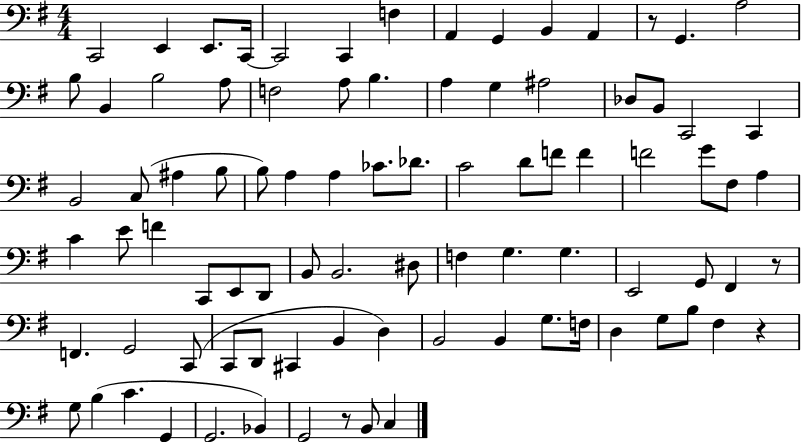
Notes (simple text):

C2/h E2/q E2/e. C2/s C2/h C2/q F3/q A2/q G2/q B2/q A2/q R/e G2/q. A3/h B3/e B2/q B3/h A3/e F3/h A3/e B3/q. A3/q G3/q A#3/h Db3/e B2/e C2/h C2/q B2/h C3/e A#3/q B3/e B3/e A3/q A3/q Cb4/e. Db4/e. C4/h D4/e F4/e F4/q F4/h G4/e F#3/e A3/q C4/q E4/e F4/q C2/e E2/e D2/e B2/e B2/h. D#3/e F3/q G3/q. G3/q. E2/h G2/e F#2/q R/e F2/q. G2/h C2/e C2/e D2/e C#2/q B2/q D3/q B2/h B2/q G3/e. F3/s D3/q G3/e B3/e F#3/q R/q G3/e B3/q C4/q. G2/q G2/h. Bb2/q G2/h R/e B2/e C3/q